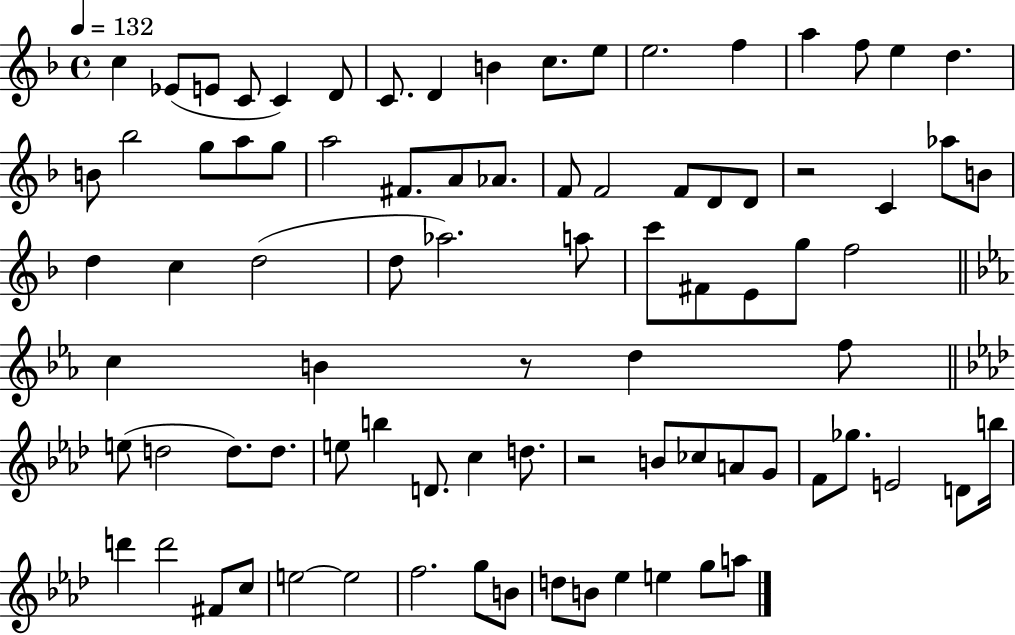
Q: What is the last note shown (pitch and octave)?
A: A5